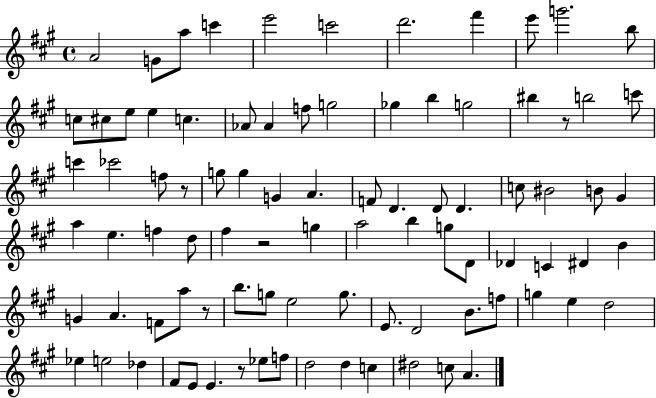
X:1
T:
M:C
L:1/8
K:A
A4 =G a =c'2 | e'4 =c'4 | d'6 f'2 | e' =g'6 b |
=c ^c e e2 =c3 | _A _A2 =f =g4 | _g2 b2 =g4 | ^b2 z =b4 =c' |
=c'2 _c'4 =f z | =g =g2 =G2 A3 | =F D3 D D3 | =c ^B4 =B G2 |
a2 e3 =f2 d | f2 z4 =g2 | a4 b2 =g D | _D2 =C2 ^D2 B2 |
=G2 A3 =F a z | b3/2 =g e4 =g3/2 | E3/2 D4 B3/2 =f | =g2 e2 d4 |
_e2 =e4 _d2 | F E E3 z _e =f | d4 d2 =c2 | ^d4 =c A3 |]